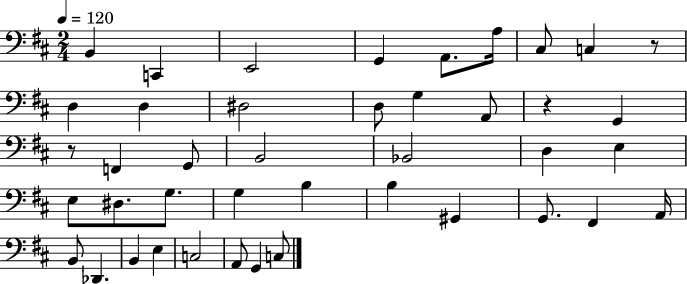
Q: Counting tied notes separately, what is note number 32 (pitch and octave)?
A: B2